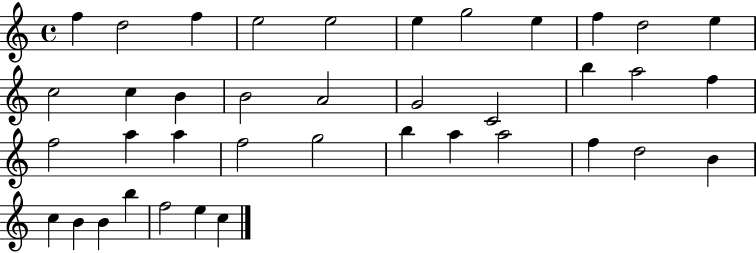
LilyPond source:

{
  \clef treble
  \time 4/4
  \defaultTimeSignature
  \key c \major
  f''4 d''2 f''4 | e''2 e''2 | e''4 g''2 e''4 | f''4 d''2 e''4 | \break c''2 c''4 b'4 | b'2 a'2 | g'2 c'2 | b''4 a''2 f''4 | \break f''2 a''4 a''4 | f''2 g''2 | b''4 a''4 a''2 | f''4 d''2 b'4 | \break c''4 b'4 b'4 b''4 | f''2 e''4 c''4 | \bar "|."
}